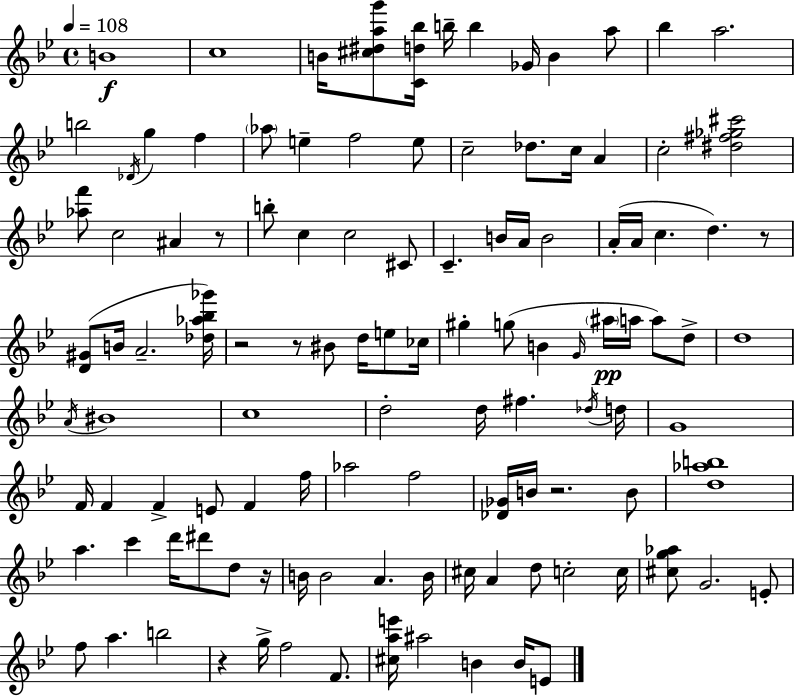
B4/w C5/w B4/s [C#5,D#5,A5,G6]/e [C4,D5,Bb5]/s B5/s B5/q Gb4/s B4/q A5/e Bb5/q A5/h. B5/h {Db4/s} G5/q F5/q Ab5/e E5/q F5/h E5/e C5/h Db5/e. C5/s A4/q C5/h [D#5,F#5,Gb5,C#6]/h [Ab5,F6]/e C5/h A#4/q R/e B5/e C5/q C5/h C#4/e C4/q. B4/s A4/s B4/h A4/s A4/s C5/q. D5/q. R/e [D4,G#4]/e B4/s A4/h. [Db5,Ab5,Bb5,Gb6]/s R/h R/e B#4/e D5/s E5/e Cb5/s G#5/q G5/e B4/q {G4/s} A#5/s A5/s A5/e D5/e D5/w {A4/s} B#4/w C5/w D5/h D5/s F#5/q. {Db5/s} D5/s G4/w F4/s F4/q F4/q E4/e F4/q F5/s Ab5/h F5/h [Db4,Gb4]/s B4/s R/h. B4/e [D5,Ab5,B5]/w A5/q. C6/q D6/s D#6/e D5/e R/s B4/s B4/h A4/q. B4/s C#5/s A4/q D5/e C5/h C5/s [C#5,G5,Ab5]/e G4/h. E4/e F5/e A5/q. B5/h R/q G5/s F5/h F4/e. [C#5,A5,E6]/s A#5/h B4/q B4/s E4/e